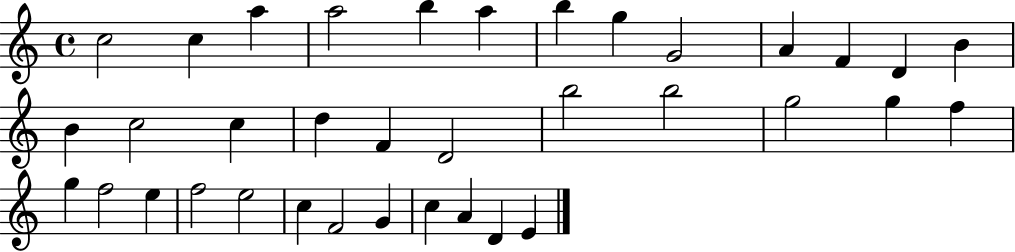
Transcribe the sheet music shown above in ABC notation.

X:1
T:
M:C
L:1/8
K:C
c4 c2 a2 | a4 b2 a2 | b2 g2 G4 | A2 F2 D2 B2 |
B2 c4 c2 | d2 F2 D4 | b4 b4 | g4 g2 f2 |
g2 f4 e2 | f4 e4 | c2 F4 G2 | c2 A2 D2 E2 |]